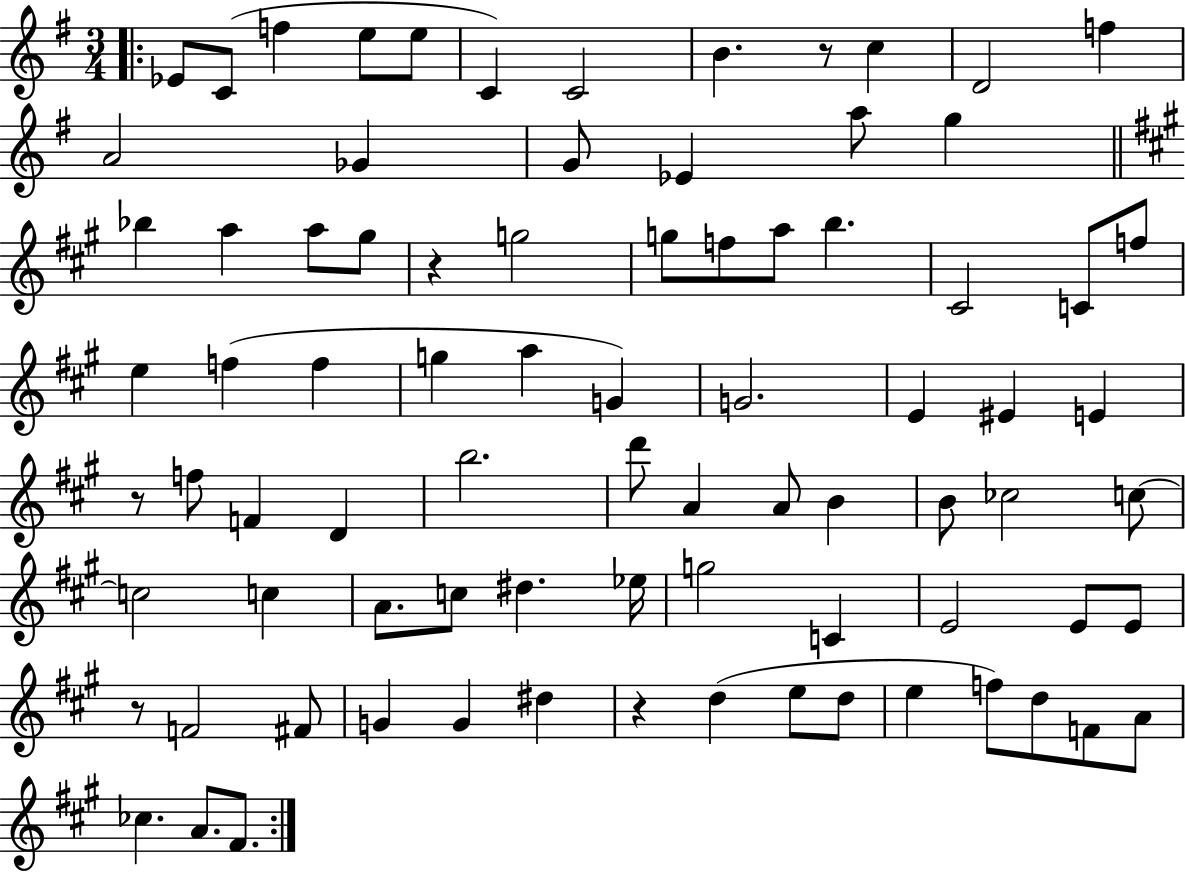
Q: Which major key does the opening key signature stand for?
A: G major